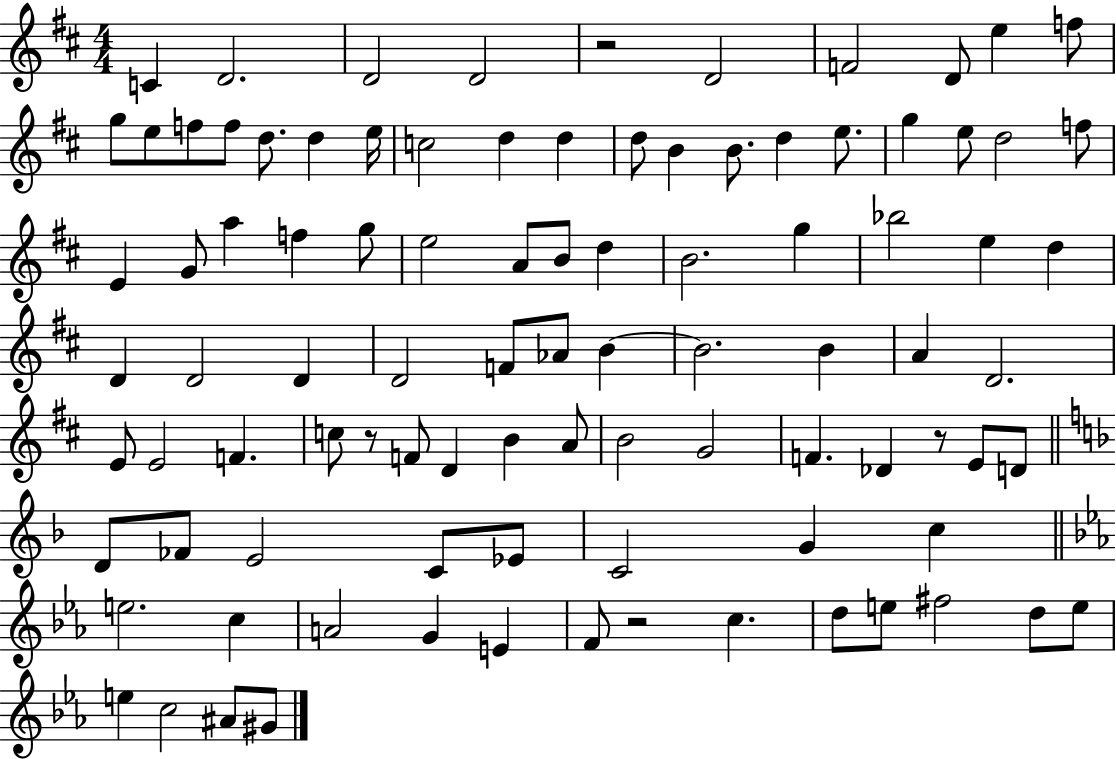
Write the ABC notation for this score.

X:1
T:
M:4/4
L:1/8
K:D
=C2 D6 | D4 D4 | z4 D4 | =F4 D e2 =f |
g e =f =f d3/2 d2 e/2 | =c4 d2 d2 | d B2 B3/2 d2 e3/2 | g2 e d4 =f |
E2 G a2 =f2 g | e4 A B d2 | B6 g2 | _b4 e2 d2 |
D2 D4 D2 | D4 =F _A B2- | B6 B2 | A2 D6 |
E E4 =F3 | =c z =F D2 B2 A | B4 G4 | =F3 _D2 z E =D ||
K:Dm
D _F E4 C _E | C4 G2 c2 ||
K:Eb
=e6 c2 | =A4 G2 =E2 | F z4 c3 | d =e ^f4 d =e |
=e2 c4 ^A ^G |]